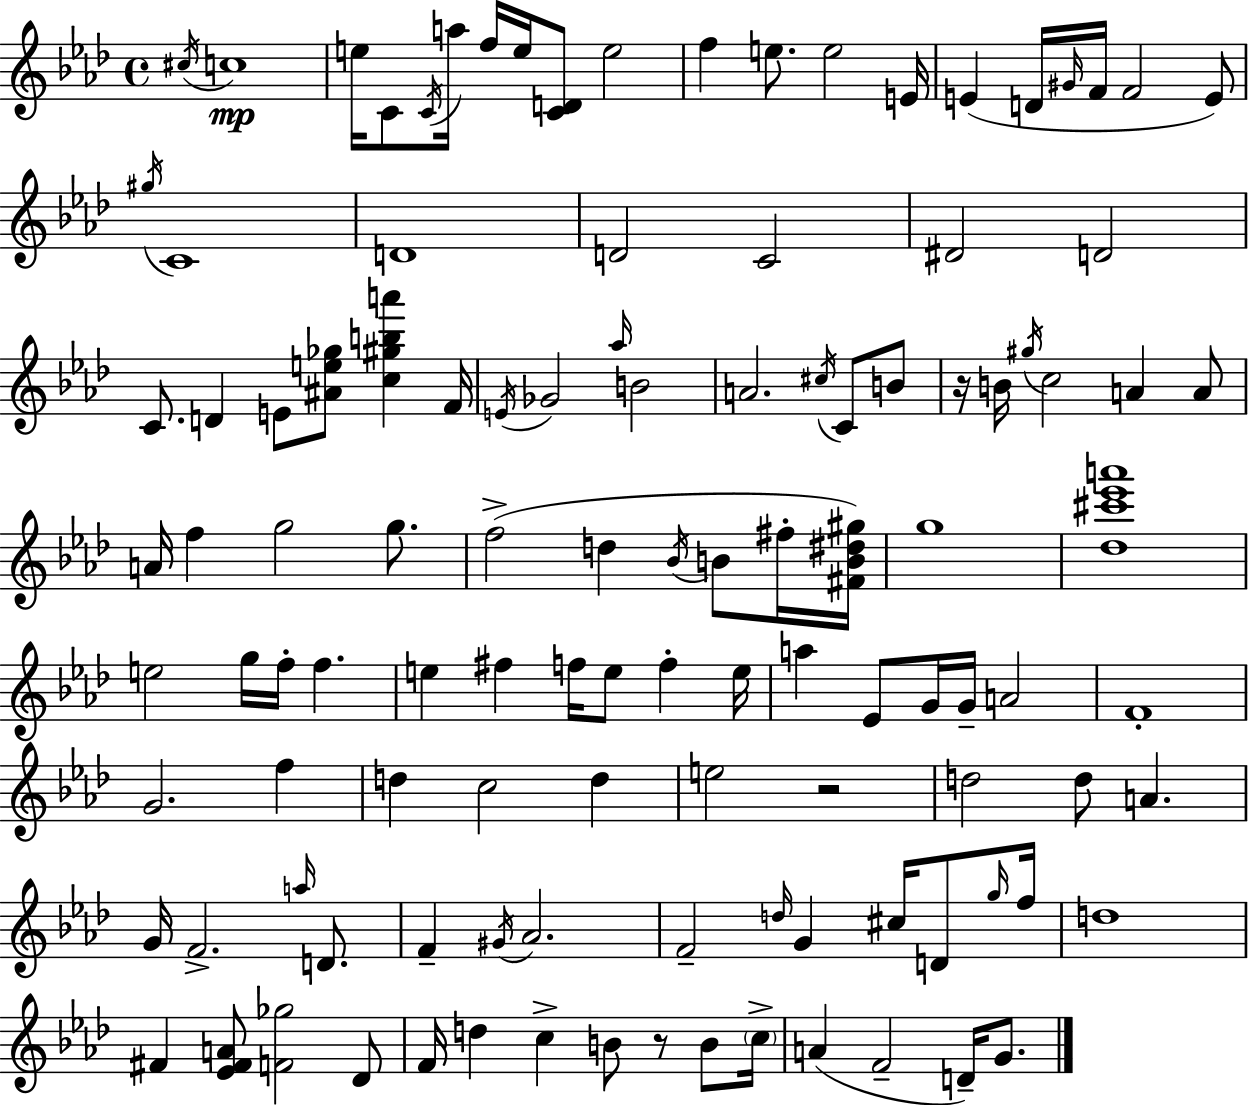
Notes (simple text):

{C#5/s} C5/w E5/s C4/e {C4/s} A5/s F5/s E5/s [C4,D4]/e E5/h F5/q E5/e. E5/h E4/s E4/q D4/s {G#4/s} F4/s F4/h E4/e {G#5/s} C4/w D4/w D4/h C4/h D#4/h D4/h C4/e. D4/q E4/e [A#4,E5,Gb5]/e [C5,G#5,B5,A6]/q F4/s {E4/s} Gb4/h {Ab5/s} B4/h A4/h. {C#5/s} C4/e B4/e R/s B4/s {G#5/s} C5/h A4/q A4/e A4/s F5/q G5/h G5/e. F5/h D5/q {Bb4/s} B4/e F#5/s [F#4,B4,D#5,G#5]/s G5/w [Db5,C#6,Eb6,A6]/w E5/h G5/s F5/s F5/q. E5/q F#5/q F5/s E5/e F5/q E5/s A5/q Eb4/e G4/s G4/s A4/h F4/w G4/h. F5/q D5/q C5/h D5/q E5/h R/h D5/h D5/e A4/q. G4/s F4/h. {A5/s} D4/e. F4/q {G#4/s} Ab4/h. F4/h {D5/s} G4/q C#5/s D4/e {G5/s} F5/s D5/w F#4/q [Eb4,F#4,A4]/e [F4,Gb5]/h Db4/e F4/s D5/q C5/q B4/e R/e B4/e C5/s A4/q F4/h D4/s G4/e.